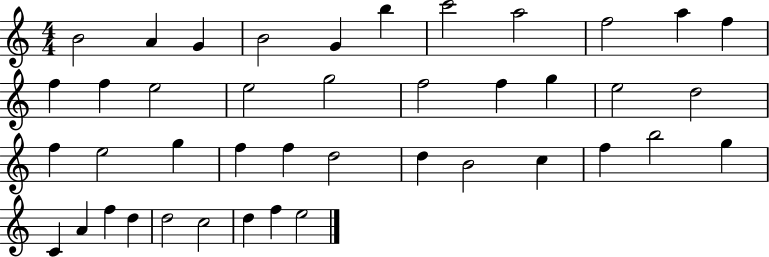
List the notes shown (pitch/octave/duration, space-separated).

B4/h A4/q G4/q B4/h G4/q B5/q C6/h A5/h F5/h A5/q F5/q F5/q F5/q E5/h E5/h G5/h F5/h F5/q G5/q E5/h D5/h F5/q E5/h G5/q F5/q F5/q D5/h D5/q B4/h C5/q F5/q B5/h G5/q C4/q A4/q F5/q D5/q D5/h C5/h D5/q F5/q E5/h